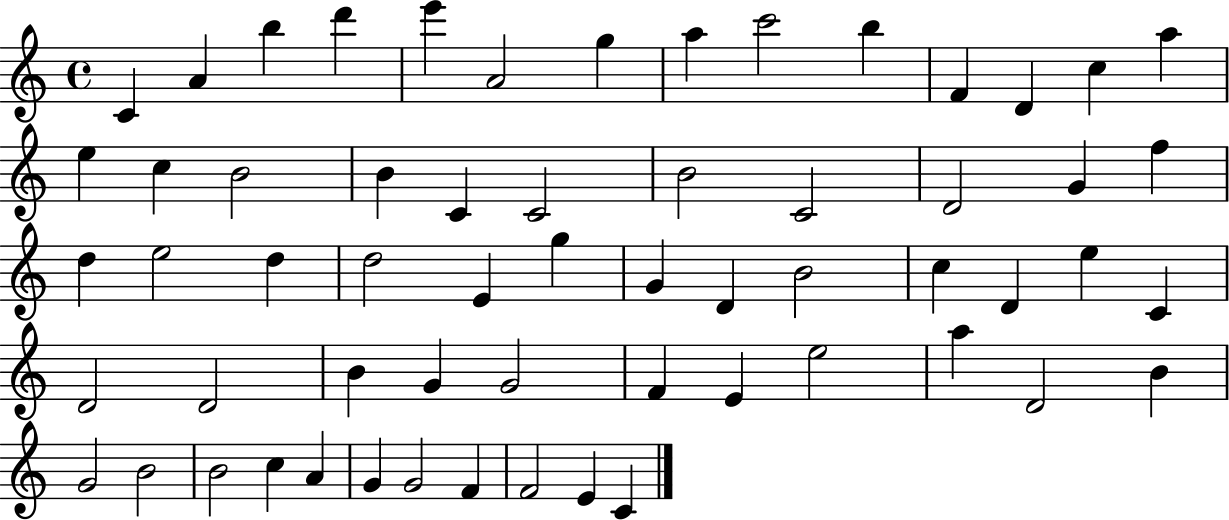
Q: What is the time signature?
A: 4/4